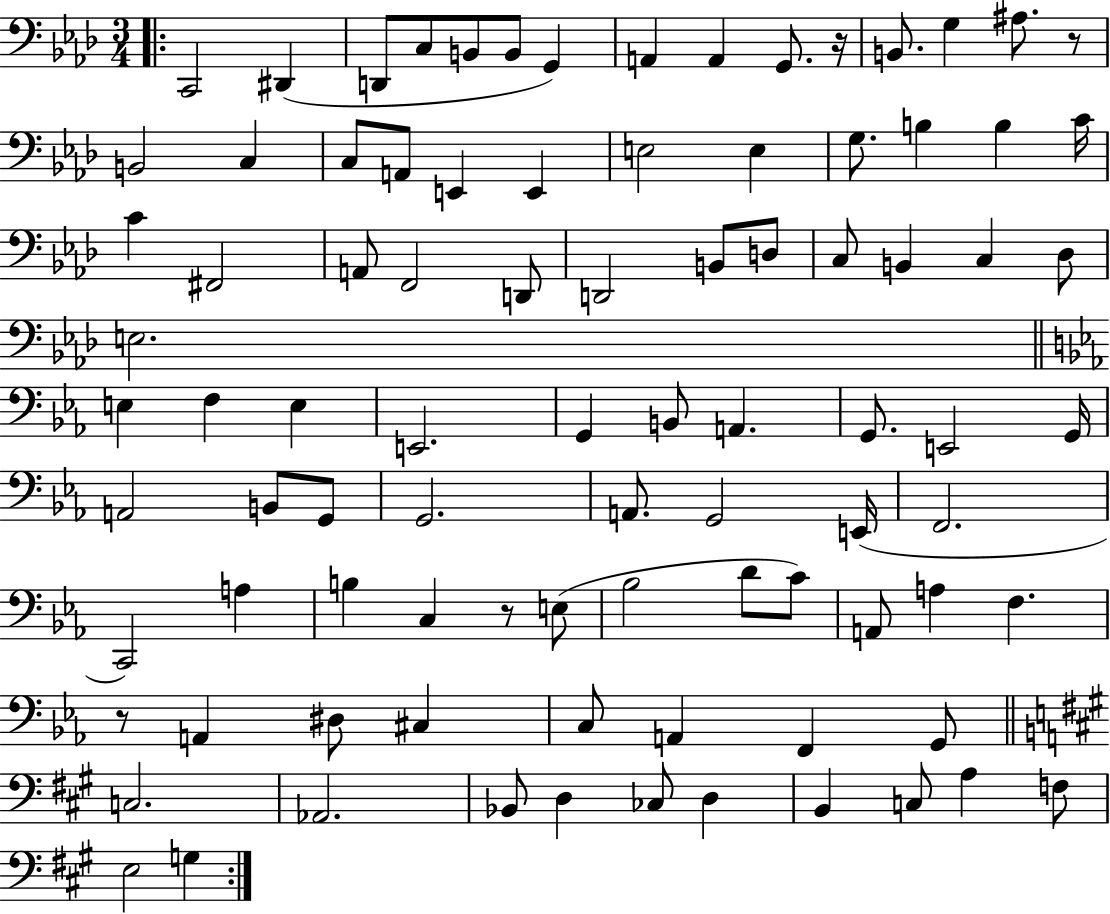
X:1
T:
M:3/4
L:1/8
K:Ab clef=bass
|: C,,4 (^D,,2 | =D,, C, =B,, =B,, G,,2) | =A,,2 =A,,2 G,,3/2 z/2 | =B,,3/2 G,2 ^A,3/2 z |
=B,,4 C,2 | C, =A,, =E,,2 =E,,2 | =E,4 =E,2 | G,3/2 =B,2 =B,2 C/2 |
C2 ^F,,4 | =A,, F,,4 =D,, | =D,,4 =B,, =D, | C, =B,,2 C,2 D, |
=E,6 ||
K:Cm clef=bass
=E,2 F,2 =E,2 | =E,,6 | G,,2 =B,, =A,,3 | G,,3/2 =E,,4 G,,/2 |
=A,,4 =B,, G,, | G,,6 | =A,,3/2 G,,4 (=E,,/2 | F,,6 |
C,,4) =A,2 | =B,2 C,2 z (=E, | B,4 D C) | =A,, =A,2 F,3 |
z =A,,2 ^D, ^C,2 | C, =A,,2 F,,2 G,, ||
K:A clef=bass
=C,6 | _A,,6 | _B,, D,2 _C, D,2 | B,,2 =C, A,2 =F, |
E,4 =G,2 :|